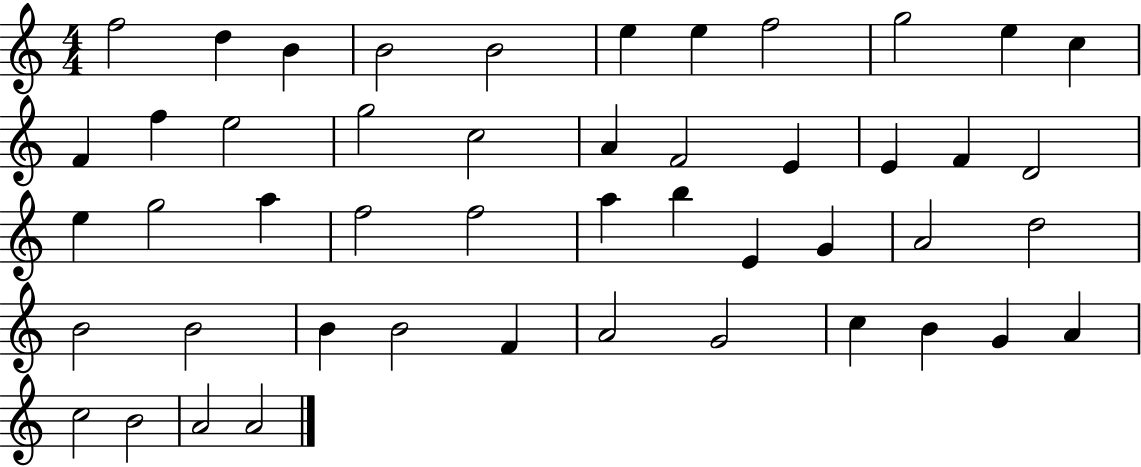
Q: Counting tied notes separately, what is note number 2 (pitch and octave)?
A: D5